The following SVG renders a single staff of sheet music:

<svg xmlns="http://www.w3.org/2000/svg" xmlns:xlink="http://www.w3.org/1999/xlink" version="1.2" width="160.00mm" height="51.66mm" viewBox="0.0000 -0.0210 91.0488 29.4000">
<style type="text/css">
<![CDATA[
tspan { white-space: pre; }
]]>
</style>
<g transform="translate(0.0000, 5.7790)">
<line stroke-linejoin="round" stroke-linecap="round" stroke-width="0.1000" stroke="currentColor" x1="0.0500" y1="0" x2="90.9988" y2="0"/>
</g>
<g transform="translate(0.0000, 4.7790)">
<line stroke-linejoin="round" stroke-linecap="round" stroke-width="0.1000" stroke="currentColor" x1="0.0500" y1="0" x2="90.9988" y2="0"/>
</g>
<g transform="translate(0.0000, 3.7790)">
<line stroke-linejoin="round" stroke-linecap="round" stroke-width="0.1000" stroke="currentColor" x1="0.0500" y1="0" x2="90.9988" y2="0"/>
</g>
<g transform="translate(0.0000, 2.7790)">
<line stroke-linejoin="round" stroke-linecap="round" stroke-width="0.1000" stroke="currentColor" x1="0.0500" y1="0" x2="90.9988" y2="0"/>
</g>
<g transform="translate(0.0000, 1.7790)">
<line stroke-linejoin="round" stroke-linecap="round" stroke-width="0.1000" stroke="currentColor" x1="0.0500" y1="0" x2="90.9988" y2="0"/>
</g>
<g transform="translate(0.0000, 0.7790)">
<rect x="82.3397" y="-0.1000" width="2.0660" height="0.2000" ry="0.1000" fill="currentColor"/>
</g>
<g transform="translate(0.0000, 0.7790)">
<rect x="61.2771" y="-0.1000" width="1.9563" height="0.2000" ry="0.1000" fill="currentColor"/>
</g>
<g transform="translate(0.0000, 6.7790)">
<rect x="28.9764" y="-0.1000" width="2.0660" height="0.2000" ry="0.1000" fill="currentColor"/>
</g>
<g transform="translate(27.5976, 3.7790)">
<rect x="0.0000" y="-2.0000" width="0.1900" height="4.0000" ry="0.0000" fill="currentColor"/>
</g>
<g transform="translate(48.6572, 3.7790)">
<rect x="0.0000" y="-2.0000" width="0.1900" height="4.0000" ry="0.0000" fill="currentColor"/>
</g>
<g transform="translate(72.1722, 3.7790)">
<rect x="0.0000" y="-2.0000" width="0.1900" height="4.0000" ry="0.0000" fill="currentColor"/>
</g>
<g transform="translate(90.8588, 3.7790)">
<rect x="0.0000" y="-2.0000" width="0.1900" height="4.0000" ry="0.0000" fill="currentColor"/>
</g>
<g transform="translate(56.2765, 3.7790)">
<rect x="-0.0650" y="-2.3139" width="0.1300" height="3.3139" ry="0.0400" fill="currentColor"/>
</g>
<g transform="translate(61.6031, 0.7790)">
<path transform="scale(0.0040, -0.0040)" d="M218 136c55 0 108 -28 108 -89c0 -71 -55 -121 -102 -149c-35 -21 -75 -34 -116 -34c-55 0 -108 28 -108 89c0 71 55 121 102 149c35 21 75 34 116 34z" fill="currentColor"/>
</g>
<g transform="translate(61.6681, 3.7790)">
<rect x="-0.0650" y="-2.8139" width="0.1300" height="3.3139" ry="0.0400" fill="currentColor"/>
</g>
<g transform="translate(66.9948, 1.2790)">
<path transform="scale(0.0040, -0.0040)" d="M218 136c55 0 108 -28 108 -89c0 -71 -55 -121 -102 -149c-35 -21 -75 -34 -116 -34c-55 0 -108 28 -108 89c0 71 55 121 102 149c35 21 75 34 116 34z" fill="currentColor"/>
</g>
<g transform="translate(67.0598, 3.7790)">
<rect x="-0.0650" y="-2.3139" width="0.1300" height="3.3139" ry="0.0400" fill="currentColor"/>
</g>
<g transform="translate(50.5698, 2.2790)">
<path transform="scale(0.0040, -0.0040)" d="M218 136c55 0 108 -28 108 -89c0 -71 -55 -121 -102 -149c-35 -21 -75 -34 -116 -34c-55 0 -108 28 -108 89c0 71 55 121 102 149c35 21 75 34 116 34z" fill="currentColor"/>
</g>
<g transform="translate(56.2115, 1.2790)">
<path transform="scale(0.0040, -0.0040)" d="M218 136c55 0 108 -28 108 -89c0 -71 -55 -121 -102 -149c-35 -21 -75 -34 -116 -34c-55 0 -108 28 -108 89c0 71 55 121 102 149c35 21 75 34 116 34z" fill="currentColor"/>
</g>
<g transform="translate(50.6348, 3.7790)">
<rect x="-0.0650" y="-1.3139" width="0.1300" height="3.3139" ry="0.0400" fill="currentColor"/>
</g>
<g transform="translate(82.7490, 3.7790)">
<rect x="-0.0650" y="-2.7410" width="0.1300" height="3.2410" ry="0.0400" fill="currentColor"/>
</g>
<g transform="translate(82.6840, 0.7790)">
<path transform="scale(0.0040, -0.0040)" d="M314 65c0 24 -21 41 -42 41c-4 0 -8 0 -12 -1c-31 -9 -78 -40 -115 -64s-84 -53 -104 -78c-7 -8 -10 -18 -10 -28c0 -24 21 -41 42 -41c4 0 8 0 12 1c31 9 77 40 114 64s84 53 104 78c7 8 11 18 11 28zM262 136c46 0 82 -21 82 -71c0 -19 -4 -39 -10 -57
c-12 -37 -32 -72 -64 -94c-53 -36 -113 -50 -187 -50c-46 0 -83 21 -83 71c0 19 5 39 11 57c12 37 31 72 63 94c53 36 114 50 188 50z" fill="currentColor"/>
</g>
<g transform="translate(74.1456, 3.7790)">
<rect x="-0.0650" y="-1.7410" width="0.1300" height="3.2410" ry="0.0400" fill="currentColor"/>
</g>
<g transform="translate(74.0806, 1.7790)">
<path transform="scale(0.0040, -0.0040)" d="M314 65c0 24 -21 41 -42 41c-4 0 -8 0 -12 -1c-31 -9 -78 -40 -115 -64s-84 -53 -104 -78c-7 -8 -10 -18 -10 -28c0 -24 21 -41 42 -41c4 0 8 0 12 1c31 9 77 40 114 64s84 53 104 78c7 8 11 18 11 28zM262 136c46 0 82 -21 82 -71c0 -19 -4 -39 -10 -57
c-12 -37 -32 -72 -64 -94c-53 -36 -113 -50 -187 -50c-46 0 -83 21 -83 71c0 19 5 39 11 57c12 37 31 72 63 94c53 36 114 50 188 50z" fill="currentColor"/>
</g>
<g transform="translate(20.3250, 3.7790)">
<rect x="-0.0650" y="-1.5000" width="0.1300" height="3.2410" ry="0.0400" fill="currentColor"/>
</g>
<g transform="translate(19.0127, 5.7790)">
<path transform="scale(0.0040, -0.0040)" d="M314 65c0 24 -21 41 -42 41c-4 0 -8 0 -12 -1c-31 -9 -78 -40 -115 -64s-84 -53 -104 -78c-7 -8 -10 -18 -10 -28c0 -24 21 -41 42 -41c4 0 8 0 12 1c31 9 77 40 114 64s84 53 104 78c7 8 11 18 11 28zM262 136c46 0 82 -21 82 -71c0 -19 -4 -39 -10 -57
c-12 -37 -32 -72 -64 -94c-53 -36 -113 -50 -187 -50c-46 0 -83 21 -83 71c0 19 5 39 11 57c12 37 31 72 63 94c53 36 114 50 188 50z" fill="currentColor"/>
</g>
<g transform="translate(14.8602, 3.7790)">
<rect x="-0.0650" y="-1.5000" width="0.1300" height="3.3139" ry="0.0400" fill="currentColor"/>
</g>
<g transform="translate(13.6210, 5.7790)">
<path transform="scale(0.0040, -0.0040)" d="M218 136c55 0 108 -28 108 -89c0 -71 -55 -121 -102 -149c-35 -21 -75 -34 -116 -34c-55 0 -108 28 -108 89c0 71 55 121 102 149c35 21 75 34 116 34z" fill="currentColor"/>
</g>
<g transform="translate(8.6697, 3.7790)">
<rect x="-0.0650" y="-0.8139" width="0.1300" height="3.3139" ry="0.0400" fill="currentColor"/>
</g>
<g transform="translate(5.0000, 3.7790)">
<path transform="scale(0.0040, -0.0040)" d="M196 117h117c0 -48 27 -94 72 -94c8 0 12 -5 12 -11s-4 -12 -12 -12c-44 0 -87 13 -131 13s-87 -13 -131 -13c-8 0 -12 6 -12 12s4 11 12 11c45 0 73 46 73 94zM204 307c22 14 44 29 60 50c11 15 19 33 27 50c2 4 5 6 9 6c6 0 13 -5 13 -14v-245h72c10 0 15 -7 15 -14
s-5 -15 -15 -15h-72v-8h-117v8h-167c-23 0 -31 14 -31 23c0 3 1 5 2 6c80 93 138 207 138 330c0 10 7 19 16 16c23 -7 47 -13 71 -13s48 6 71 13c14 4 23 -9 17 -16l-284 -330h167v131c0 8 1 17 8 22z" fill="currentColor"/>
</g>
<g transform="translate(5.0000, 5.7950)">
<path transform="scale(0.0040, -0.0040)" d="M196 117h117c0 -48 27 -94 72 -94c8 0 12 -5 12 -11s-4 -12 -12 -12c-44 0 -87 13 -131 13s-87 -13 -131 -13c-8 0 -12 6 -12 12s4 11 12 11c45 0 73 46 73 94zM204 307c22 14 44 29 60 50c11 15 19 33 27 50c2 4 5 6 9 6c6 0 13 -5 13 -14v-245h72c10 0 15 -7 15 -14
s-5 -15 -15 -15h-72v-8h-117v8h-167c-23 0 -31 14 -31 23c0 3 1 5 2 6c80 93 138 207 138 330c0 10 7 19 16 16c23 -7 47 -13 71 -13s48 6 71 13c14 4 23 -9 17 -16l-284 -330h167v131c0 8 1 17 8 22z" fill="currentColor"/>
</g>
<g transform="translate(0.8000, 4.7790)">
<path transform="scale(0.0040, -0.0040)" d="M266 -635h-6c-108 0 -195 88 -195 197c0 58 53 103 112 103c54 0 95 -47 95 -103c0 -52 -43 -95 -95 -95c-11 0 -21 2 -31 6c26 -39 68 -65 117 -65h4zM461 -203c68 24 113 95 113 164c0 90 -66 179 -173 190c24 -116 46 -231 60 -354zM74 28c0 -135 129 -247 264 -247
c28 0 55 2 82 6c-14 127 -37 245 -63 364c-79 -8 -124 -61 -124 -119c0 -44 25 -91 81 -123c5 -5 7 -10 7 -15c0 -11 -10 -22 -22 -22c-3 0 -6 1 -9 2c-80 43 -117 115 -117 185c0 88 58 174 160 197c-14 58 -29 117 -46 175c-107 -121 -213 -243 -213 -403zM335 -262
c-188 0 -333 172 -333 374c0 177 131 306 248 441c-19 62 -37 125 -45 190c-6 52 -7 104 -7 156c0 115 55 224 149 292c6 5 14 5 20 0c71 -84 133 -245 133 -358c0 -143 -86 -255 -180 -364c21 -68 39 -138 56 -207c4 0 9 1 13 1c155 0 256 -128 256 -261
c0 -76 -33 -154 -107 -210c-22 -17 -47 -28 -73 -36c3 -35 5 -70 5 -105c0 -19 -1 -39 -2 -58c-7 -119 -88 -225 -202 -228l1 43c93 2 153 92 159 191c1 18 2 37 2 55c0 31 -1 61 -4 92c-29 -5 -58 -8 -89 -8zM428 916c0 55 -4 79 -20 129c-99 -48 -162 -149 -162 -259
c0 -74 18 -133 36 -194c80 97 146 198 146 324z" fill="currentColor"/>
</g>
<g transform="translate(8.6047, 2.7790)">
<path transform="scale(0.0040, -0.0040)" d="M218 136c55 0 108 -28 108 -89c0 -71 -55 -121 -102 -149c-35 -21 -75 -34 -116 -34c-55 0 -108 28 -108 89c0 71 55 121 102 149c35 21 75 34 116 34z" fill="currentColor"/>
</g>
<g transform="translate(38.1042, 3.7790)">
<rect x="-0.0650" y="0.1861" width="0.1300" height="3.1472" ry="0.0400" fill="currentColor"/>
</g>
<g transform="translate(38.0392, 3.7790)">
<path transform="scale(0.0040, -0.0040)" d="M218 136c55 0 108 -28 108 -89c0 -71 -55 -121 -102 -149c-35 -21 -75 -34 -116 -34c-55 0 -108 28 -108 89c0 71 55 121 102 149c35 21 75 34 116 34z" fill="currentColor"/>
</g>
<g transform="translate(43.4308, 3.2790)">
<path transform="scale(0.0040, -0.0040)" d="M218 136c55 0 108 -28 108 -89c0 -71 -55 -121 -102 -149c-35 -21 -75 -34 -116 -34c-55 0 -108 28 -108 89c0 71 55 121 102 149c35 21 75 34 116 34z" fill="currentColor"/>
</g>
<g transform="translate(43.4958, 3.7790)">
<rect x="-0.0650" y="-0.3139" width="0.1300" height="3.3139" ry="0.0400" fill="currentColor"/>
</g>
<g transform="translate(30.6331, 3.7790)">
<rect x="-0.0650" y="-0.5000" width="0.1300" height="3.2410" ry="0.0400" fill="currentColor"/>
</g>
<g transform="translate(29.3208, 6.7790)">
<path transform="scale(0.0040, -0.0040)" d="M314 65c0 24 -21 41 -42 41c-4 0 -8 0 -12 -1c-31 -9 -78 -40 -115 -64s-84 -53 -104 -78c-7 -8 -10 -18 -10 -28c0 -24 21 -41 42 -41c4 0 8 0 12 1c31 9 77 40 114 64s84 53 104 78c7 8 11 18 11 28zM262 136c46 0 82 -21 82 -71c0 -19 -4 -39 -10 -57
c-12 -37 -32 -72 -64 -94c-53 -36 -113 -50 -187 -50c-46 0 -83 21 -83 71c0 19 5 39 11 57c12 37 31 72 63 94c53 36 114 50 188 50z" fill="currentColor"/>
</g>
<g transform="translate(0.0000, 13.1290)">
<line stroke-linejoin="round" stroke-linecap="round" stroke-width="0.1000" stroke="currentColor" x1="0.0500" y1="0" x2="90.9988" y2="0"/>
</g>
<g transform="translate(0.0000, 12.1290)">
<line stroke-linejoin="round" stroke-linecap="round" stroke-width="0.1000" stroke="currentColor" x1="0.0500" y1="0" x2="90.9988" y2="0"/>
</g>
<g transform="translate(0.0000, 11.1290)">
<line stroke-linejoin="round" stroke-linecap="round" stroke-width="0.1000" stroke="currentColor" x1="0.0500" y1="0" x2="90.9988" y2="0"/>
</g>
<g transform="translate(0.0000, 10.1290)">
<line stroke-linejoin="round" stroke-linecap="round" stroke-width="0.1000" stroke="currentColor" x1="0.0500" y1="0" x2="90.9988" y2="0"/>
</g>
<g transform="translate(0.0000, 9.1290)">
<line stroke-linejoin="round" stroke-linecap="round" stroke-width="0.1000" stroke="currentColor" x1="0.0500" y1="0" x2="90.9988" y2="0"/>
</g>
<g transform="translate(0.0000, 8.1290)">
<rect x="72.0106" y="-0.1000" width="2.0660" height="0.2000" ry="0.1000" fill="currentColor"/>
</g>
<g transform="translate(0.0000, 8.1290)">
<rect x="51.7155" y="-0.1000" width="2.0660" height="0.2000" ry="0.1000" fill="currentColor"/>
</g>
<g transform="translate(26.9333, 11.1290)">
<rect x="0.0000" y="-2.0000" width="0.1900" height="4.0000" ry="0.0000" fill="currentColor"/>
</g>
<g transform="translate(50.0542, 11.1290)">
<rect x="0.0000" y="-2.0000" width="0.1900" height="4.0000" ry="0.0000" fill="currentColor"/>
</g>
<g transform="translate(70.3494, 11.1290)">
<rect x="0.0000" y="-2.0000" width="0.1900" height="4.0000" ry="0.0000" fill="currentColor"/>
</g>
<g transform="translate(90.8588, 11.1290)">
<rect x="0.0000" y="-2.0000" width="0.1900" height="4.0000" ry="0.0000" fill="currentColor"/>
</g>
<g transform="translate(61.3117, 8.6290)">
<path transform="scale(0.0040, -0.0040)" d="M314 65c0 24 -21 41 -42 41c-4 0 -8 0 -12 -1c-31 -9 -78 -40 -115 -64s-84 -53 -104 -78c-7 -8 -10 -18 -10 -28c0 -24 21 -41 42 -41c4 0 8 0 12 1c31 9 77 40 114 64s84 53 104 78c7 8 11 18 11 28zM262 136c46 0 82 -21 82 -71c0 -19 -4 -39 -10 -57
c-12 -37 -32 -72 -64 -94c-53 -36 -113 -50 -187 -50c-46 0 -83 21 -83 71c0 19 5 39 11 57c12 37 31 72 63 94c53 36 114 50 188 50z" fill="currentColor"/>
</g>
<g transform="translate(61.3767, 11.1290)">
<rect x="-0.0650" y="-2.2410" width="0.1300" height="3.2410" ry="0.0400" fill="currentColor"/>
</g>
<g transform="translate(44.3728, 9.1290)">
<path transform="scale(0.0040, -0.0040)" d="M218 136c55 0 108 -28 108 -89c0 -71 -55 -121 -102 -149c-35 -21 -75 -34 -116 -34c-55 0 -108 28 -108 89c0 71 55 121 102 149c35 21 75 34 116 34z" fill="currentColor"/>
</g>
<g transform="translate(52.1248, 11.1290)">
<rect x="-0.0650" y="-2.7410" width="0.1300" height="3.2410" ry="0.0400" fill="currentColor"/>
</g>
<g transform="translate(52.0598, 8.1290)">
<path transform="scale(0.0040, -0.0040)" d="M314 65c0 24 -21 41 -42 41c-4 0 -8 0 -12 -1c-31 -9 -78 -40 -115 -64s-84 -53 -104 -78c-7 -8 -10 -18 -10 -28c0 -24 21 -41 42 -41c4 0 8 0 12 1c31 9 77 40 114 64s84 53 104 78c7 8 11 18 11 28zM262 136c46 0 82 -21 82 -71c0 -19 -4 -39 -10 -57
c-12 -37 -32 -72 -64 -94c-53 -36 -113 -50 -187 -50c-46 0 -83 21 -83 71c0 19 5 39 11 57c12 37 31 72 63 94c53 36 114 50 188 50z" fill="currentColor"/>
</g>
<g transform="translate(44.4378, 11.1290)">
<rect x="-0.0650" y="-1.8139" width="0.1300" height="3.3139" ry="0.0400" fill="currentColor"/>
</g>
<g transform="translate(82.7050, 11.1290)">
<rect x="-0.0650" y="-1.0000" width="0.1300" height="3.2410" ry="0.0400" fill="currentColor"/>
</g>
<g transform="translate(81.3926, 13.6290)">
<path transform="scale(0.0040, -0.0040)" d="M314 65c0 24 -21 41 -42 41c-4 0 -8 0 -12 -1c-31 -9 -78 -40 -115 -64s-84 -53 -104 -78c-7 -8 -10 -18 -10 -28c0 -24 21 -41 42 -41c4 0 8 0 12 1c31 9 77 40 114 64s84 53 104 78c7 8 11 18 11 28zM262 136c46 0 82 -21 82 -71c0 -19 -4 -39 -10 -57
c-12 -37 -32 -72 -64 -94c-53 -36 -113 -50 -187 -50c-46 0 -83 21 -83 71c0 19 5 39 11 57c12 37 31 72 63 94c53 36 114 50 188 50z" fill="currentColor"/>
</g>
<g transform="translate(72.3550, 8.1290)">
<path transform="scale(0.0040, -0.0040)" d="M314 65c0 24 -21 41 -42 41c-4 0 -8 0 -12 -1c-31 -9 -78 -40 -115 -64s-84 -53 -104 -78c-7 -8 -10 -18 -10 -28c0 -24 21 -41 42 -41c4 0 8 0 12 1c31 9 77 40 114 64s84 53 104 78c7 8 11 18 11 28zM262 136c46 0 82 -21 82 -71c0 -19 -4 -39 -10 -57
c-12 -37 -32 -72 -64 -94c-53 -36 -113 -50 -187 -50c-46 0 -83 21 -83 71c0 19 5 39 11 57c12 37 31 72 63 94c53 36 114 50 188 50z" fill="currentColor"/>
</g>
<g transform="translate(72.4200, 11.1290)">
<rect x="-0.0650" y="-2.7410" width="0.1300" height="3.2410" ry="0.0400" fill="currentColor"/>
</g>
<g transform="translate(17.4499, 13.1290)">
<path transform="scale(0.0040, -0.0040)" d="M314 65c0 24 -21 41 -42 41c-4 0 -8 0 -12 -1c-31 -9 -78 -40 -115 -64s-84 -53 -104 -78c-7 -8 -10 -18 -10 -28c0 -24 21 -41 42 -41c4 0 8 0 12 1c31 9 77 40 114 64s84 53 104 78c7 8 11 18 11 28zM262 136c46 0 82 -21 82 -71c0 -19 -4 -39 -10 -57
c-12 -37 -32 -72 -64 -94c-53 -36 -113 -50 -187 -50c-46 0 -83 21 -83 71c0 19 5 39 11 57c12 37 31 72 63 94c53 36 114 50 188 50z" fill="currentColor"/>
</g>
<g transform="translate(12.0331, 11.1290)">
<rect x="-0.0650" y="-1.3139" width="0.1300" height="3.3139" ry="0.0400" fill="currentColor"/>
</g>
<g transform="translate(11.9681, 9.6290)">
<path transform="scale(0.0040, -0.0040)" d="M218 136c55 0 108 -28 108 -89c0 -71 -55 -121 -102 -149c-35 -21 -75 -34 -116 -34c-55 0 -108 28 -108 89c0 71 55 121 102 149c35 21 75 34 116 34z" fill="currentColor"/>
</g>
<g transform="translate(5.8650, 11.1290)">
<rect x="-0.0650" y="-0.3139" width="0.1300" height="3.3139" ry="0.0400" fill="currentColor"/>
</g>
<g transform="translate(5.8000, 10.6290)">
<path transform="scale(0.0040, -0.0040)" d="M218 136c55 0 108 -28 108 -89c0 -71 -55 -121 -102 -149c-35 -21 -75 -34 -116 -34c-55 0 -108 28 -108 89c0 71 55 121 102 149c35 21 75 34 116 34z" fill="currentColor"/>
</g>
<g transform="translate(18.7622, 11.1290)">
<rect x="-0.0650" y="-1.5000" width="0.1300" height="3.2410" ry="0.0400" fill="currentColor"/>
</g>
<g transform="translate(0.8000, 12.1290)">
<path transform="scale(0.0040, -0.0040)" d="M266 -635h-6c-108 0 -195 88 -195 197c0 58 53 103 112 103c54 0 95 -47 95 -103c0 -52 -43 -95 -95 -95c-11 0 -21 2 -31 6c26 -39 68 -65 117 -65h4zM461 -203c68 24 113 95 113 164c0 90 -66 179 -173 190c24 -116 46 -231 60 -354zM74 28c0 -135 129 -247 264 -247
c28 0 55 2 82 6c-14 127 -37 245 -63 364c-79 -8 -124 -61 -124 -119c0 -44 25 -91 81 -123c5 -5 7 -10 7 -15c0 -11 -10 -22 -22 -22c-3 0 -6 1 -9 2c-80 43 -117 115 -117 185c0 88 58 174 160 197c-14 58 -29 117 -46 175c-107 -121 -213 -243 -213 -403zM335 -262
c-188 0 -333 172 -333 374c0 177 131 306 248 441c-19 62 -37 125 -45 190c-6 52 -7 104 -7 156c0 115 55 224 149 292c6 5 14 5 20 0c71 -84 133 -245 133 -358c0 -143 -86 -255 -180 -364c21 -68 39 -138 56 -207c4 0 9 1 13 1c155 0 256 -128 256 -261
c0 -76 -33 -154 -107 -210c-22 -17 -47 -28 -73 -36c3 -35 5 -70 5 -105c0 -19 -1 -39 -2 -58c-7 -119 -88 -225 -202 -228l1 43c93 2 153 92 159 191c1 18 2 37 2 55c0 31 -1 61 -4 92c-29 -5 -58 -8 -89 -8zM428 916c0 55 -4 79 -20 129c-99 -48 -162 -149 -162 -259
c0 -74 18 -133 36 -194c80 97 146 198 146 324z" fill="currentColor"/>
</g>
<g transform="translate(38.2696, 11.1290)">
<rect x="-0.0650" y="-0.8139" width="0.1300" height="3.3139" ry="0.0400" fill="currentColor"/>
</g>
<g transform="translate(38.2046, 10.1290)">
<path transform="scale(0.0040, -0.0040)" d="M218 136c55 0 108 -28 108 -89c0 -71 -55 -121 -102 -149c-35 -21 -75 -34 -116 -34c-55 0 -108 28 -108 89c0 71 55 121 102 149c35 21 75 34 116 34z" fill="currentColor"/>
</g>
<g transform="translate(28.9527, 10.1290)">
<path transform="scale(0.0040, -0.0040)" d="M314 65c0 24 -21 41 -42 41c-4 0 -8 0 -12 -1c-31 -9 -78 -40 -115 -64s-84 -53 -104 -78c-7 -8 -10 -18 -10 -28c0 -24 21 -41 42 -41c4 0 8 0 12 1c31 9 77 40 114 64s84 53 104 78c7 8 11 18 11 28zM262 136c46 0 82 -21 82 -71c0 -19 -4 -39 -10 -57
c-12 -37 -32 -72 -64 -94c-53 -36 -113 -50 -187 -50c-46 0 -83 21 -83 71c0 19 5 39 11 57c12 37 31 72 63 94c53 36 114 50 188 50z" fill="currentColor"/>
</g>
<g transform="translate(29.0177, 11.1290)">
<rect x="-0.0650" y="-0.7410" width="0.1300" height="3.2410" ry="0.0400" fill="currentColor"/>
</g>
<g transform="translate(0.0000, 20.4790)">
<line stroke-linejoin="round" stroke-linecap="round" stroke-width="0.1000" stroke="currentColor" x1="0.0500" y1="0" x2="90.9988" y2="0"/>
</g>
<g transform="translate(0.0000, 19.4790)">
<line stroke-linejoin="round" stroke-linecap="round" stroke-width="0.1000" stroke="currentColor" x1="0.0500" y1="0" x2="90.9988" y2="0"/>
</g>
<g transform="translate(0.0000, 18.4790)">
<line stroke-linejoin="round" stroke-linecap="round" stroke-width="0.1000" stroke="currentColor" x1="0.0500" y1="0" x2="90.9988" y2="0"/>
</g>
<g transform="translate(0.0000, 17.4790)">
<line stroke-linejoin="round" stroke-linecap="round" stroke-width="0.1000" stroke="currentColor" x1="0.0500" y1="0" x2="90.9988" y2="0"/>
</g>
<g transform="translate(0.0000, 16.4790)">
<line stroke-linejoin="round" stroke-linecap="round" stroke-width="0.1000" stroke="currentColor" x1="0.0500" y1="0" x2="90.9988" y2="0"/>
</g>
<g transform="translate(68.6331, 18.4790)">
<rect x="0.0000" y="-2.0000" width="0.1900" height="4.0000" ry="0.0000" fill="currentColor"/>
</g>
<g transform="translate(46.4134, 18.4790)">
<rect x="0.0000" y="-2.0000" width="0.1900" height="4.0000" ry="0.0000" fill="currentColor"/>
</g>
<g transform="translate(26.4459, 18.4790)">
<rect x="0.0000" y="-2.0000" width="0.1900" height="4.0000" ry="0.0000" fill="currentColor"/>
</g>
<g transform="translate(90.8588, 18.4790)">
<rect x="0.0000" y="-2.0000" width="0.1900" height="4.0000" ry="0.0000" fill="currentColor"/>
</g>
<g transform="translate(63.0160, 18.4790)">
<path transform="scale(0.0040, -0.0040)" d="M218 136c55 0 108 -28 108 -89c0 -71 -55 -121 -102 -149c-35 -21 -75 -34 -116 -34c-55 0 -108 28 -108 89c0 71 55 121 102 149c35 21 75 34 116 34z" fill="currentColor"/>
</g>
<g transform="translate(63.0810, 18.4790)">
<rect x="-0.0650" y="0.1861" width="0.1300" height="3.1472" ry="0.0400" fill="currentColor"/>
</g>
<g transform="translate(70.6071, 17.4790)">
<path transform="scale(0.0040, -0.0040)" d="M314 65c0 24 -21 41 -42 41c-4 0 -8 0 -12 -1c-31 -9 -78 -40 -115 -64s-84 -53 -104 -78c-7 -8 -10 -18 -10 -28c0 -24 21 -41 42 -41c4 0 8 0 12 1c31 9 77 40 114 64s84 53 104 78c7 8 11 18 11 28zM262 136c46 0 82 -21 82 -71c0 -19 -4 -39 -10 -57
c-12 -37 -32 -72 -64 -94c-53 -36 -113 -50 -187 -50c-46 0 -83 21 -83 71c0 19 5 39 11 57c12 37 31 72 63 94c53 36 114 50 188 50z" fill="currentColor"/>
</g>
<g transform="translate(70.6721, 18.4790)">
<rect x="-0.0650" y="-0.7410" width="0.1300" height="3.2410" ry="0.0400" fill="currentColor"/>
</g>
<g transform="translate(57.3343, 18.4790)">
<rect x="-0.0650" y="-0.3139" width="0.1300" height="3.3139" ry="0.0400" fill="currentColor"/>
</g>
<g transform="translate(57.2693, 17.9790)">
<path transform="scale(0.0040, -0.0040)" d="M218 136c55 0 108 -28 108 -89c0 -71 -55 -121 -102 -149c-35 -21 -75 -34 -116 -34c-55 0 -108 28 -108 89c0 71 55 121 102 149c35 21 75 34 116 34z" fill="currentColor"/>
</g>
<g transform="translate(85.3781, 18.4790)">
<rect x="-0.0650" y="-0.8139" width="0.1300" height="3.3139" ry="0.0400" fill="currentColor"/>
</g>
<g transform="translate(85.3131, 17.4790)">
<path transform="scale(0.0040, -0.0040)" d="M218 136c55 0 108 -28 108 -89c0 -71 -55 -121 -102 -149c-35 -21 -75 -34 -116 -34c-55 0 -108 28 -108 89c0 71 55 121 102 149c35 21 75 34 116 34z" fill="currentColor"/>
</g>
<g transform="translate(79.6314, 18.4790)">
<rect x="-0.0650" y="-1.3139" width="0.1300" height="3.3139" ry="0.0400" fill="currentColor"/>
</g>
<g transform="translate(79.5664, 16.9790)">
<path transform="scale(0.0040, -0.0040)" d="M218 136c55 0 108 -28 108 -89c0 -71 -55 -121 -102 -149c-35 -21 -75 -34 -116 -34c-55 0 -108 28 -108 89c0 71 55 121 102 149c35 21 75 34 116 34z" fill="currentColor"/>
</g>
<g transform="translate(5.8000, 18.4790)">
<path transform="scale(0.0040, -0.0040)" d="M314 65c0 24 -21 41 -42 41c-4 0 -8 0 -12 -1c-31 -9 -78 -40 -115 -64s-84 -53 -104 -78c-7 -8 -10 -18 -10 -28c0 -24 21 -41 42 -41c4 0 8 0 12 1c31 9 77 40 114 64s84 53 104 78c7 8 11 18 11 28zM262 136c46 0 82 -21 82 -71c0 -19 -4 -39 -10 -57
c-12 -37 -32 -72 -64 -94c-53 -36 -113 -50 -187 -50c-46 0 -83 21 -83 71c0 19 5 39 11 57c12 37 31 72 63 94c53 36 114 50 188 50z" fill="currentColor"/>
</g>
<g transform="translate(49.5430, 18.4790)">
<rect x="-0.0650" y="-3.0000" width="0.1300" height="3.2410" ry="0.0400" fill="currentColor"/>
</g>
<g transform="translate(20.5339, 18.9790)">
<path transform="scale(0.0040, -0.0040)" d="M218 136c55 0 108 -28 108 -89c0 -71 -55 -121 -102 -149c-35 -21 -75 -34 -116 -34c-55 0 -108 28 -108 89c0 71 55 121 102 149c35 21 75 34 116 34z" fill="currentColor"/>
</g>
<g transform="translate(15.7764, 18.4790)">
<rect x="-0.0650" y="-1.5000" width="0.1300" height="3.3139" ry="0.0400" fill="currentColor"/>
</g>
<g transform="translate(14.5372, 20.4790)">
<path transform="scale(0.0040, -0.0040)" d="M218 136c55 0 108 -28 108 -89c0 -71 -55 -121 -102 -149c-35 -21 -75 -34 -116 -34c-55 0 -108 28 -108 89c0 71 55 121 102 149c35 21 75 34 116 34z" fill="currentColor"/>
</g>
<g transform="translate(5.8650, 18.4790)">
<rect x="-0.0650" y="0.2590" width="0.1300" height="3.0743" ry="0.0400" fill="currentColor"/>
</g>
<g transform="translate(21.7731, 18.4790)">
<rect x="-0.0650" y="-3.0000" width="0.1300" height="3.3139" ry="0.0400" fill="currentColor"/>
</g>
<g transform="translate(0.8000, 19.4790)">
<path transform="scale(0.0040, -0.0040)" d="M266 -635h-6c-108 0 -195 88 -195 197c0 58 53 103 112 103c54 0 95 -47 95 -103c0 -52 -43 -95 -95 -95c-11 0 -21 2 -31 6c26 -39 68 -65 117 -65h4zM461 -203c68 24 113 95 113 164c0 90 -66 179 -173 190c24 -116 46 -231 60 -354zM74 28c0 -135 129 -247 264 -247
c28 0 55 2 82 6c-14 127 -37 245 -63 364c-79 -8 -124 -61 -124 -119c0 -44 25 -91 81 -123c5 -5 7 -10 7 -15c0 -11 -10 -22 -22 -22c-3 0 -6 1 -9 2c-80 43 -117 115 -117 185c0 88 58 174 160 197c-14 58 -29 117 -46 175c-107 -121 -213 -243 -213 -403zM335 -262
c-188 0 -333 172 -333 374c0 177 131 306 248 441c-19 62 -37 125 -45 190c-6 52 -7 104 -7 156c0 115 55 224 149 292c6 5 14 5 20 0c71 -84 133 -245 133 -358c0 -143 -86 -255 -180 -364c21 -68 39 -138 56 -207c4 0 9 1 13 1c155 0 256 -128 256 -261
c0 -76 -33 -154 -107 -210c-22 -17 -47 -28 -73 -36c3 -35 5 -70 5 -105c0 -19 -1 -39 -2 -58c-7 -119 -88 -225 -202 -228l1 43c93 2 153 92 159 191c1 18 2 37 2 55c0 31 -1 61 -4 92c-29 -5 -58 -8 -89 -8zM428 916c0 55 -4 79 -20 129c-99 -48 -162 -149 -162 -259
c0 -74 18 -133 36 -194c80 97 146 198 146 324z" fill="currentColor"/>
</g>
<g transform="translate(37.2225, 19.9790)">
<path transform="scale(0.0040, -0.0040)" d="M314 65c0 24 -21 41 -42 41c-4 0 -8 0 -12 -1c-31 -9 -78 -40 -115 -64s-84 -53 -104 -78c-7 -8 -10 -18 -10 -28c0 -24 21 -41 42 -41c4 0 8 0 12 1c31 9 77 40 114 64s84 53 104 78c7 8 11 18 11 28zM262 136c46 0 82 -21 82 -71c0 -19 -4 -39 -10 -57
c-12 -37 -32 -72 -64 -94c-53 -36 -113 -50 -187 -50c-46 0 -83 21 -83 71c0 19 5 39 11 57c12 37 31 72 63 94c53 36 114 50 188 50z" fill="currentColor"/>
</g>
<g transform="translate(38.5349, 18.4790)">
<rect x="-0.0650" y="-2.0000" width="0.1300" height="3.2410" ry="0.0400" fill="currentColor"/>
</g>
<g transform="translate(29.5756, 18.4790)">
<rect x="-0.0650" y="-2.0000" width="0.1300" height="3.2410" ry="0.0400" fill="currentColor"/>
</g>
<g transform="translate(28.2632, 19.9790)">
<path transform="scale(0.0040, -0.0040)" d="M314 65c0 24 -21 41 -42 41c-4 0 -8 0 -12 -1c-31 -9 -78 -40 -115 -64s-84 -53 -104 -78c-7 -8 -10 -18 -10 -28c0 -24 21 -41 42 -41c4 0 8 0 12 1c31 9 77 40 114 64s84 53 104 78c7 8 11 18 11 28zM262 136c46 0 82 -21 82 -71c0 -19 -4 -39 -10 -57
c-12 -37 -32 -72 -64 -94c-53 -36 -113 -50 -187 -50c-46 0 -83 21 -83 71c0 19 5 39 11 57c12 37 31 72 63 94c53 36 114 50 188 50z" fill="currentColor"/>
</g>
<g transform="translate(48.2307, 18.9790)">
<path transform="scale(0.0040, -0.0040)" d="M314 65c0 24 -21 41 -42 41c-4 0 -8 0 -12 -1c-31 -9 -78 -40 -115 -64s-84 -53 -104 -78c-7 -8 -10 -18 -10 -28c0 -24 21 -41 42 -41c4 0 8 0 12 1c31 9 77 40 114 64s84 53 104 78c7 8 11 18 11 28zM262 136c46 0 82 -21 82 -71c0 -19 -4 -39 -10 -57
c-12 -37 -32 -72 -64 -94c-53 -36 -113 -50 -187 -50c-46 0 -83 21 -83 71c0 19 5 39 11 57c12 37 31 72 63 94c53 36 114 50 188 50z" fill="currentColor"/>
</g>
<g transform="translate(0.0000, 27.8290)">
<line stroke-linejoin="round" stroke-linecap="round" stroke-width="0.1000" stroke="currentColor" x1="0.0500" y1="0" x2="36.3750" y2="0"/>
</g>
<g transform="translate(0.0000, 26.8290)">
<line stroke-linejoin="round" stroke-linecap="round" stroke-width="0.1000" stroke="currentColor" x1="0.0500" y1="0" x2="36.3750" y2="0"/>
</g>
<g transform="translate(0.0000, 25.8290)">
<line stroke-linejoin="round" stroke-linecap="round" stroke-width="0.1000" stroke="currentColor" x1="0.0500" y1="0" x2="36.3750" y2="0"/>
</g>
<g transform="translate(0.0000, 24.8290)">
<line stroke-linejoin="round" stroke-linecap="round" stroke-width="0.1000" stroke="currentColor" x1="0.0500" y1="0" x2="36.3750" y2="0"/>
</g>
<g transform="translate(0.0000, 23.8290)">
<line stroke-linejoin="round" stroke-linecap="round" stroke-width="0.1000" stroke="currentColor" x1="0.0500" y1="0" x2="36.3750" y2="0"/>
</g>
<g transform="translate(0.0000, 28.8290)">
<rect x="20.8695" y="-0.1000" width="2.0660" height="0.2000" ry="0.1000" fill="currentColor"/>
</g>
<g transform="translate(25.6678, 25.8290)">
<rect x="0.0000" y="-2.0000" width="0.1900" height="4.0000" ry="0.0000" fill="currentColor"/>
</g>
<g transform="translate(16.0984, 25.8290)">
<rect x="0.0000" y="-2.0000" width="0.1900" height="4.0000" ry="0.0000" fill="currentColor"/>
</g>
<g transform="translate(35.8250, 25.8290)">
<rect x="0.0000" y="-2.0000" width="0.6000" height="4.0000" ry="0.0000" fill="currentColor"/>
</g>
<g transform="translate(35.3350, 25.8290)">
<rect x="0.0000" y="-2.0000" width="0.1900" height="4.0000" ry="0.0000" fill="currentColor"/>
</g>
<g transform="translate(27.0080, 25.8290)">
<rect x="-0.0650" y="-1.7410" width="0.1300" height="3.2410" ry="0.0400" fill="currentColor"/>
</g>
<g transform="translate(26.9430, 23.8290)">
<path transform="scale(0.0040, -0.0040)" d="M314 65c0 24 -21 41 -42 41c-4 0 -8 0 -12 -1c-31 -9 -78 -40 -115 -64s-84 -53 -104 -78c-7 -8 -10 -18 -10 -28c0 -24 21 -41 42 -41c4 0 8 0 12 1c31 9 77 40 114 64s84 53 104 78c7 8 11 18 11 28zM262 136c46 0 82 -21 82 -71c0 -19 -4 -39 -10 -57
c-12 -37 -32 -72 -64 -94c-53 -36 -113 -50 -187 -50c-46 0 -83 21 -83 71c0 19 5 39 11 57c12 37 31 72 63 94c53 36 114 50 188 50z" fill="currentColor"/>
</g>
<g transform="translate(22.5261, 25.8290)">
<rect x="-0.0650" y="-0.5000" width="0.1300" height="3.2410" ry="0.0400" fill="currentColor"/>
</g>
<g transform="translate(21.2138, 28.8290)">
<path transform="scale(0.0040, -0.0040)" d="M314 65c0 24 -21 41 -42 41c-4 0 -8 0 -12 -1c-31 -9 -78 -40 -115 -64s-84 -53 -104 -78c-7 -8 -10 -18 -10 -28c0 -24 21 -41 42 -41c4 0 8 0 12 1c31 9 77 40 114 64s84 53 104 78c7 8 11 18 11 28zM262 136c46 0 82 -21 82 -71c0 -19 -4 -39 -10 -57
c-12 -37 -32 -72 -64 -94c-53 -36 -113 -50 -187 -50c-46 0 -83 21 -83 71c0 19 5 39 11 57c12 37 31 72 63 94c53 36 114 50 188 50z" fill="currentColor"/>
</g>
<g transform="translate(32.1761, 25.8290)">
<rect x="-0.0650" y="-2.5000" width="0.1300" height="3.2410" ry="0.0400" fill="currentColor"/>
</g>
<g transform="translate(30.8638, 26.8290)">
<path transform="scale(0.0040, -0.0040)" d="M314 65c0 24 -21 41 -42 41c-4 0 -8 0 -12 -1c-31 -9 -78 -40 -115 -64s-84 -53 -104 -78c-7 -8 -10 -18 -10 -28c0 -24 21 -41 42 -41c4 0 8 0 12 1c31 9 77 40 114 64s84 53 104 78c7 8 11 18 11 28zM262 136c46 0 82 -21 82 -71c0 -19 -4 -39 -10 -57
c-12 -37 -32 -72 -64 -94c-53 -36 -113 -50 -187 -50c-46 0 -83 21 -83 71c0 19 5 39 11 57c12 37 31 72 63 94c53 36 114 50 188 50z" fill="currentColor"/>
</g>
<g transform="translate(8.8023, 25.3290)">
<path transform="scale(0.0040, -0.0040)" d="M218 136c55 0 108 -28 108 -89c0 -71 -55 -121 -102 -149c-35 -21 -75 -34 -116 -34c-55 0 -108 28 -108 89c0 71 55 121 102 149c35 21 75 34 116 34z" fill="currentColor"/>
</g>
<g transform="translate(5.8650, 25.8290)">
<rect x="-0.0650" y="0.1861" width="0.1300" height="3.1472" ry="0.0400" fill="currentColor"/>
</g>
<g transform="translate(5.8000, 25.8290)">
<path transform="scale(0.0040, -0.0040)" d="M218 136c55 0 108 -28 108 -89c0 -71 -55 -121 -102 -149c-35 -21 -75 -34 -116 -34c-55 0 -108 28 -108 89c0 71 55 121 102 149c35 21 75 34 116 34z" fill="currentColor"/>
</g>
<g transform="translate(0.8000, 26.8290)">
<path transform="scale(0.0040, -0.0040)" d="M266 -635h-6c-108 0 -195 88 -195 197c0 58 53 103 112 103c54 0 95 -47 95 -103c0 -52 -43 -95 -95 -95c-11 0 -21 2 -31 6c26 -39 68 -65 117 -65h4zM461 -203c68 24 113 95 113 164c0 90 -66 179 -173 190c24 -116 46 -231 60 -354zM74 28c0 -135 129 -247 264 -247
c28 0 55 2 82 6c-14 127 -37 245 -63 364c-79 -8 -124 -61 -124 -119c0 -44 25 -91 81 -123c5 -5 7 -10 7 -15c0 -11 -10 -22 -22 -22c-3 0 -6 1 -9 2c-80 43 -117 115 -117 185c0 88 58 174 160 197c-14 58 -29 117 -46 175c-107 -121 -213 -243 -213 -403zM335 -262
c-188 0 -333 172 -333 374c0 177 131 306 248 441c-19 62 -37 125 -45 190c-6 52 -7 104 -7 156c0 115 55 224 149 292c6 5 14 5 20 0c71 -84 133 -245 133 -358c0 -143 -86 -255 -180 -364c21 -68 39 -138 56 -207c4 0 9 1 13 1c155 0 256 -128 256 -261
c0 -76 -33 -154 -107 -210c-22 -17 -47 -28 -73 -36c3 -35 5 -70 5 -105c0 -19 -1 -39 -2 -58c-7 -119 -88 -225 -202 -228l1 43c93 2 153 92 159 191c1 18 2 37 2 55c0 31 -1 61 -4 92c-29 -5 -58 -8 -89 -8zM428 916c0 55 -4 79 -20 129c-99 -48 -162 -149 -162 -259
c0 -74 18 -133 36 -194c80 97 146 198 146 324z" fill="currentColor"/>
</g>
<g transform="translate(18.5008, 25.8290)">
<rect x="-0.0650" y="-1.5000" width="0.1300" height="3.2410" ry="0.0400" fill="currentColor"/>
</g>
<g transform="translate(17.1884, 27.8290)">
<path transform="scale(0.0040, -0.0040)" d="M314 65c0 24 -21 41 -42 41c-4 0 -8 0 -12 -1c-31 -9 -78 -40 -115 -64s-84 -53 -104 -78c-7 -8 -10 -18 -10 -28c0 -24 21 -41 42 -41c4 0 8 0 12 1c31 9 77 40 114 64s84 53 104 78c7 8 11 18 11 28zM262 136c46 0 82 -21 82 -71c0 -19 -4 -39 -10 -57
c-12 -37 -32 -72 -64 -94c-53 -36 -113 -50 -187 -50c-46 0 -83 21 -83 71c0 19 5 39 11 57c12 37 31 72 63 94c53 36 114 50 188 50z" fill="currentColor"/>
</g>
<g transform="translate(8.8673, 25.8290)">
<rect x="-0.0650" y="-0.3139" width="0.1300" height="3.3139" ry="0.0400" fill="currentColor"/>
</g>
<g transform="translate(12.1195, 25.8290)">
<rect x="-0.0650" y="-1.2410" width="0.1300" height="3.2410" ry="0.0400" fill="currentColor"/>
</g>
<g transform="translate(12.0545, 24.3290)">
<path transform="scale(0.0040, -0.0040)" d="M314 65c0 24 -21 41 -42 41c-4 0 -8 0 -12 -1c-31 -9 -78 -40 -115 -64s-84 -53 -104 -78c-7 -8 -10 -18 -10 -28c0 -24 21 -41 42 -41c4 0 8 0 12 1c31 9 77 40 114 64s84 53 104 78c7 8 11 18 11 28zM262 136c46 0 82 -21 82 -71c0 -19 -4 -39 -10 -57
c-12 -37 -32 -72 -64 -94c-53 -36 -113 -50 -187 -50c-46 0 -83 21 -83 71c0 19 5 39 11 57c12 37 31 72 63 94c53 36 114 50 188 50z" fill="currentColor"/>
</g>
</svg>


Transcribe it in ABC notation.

X:1
T:
M:4/4
L:1/8
K:C
d2 E2 E4 | C4 B2 c2 | e2 g2 a2 g2 | f4 a4 |
c2 e2 E4 | d4 d2 f2 | a4 g4 | a4 D4 |
B4 E2 A2 | F4 F4 | A4 c2 B2 | d4 e2 d2 |
B2 c2 e4 | E4 C4 | f4 G4 |]